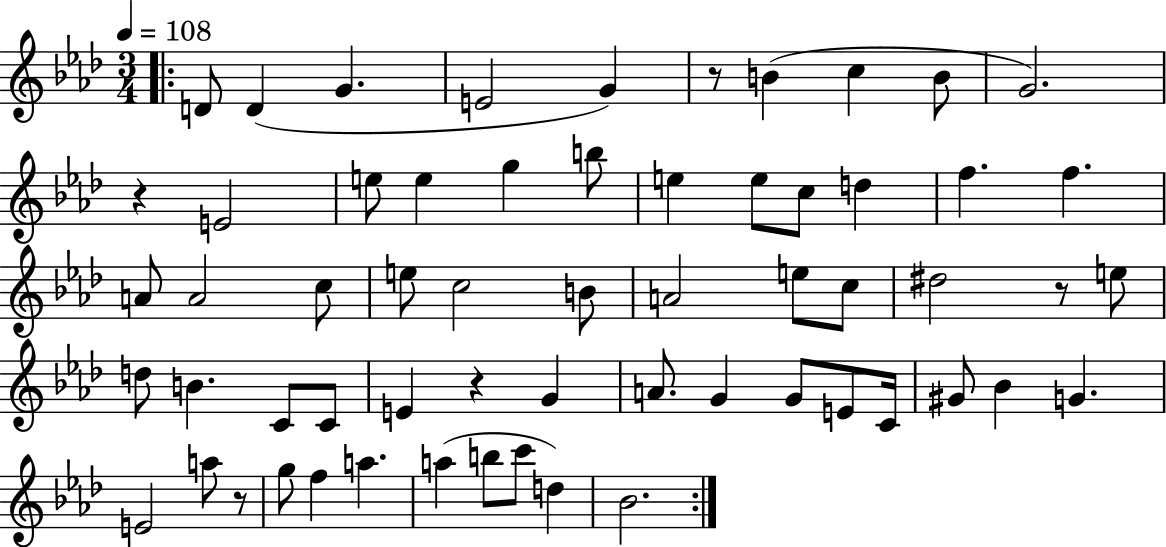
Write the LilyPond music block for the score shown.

{
  \clef treble
  \numericTimeSignature
  \time 3/4
  \key aes \major
  \tempo 4 = 108
  \repeat volta 2 { \bar ".|:" d'8 d'4( g'4. | e'2 g'4) | r8 b'4( c''4 b'8 | g'2.) | \break r4 e'2 | e''8 e''4 g''4 b''8 | e''4 e''8 c''8 d''4 | f''4. f''4. | \break a'8 a'2 c''8 | e''8 c''2 b'8 | a'2 e''8 c''8 | dis''2 r8 e''8 | \break d''8 b'4. c'8 c'8 | e'4 r4 g'4 | a'8. g'4 g'8 e'8 c'16 | gis'8 bes'4 g'4. | \break e'2 a''8 r8 | g''8 f''4 a''4. | a''4( b''8 c'''8 d''4) | bes'2. | \break }
}